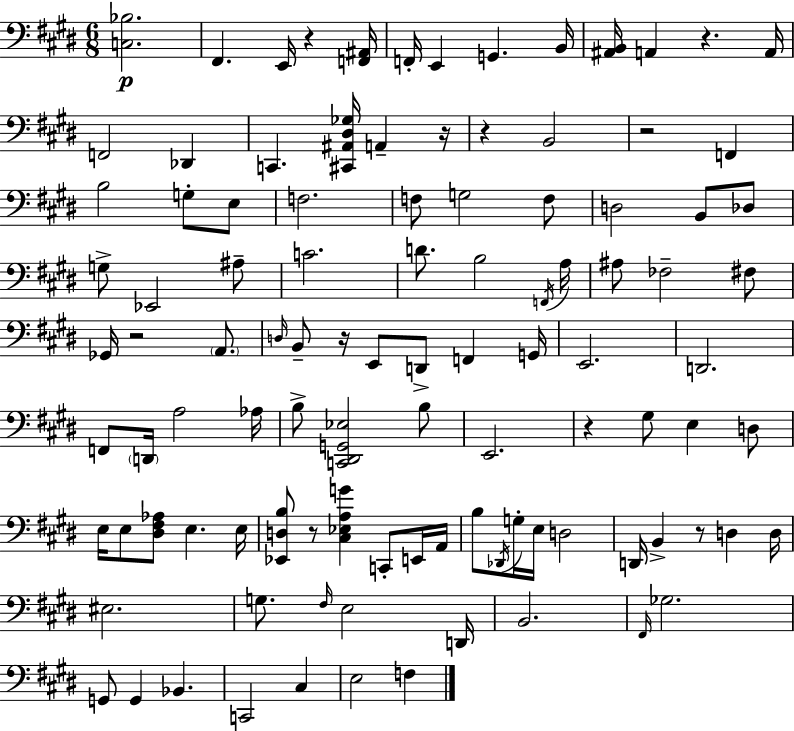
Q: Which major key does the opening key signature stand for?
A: E major